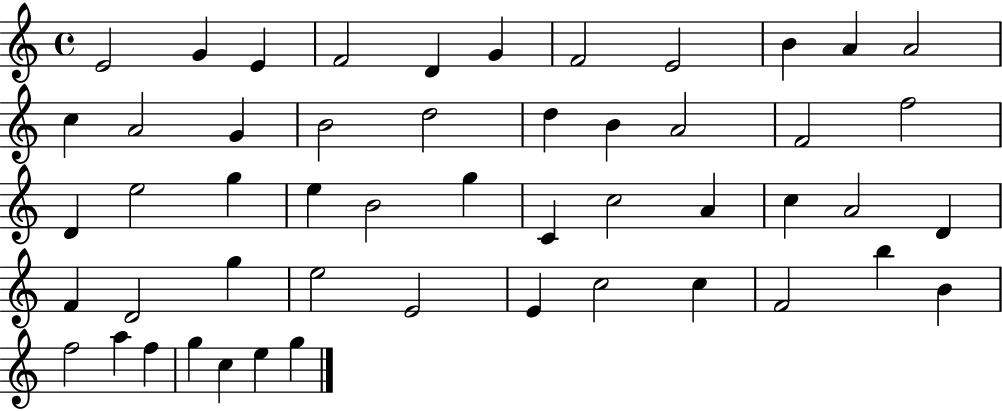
X:1
T:
M:C
L:1/8
K:C
E4 G2 E2 | F4 D2 G2 | F4 E4 | B2 A2 A4 |
c2 A4 G2 | B4 d4 | d2 B2 A4 | F4 f4 |
D2 e4 g2 | e2 B4 g2 | C2 c4 A2 | c2 A4 D2 |
F2 D4 g2 | e4 E4 | E2 c4 c2 | F4 b2 B2 |
f4 a2 f2 | g2 c2 e2 g2 |]